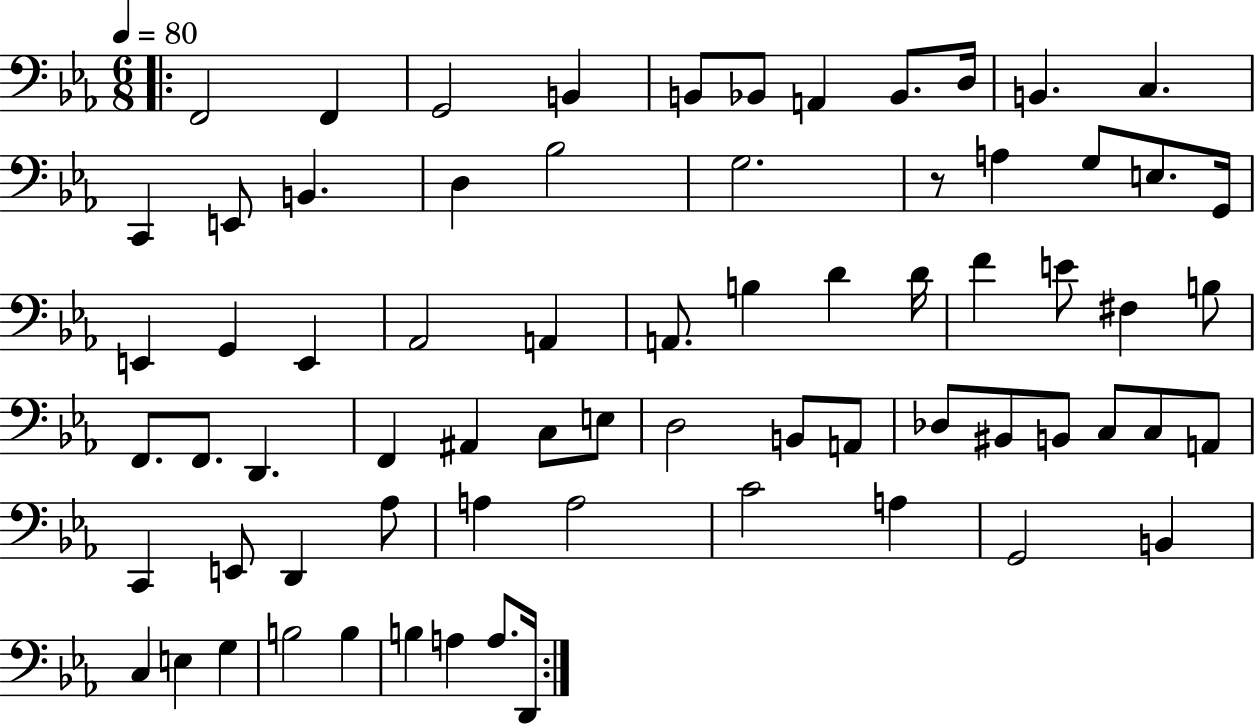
X:1
T:
M:6/8
L:1/8
Q:1/4=80
K:Eb clef=bass
|: F,,4 F,,2 | G,,4 =B,,2 | =B,, _B,, =A,,2 _B,,3/2 D,/2 | =B,,3 C,3 |
C,,2 =E,, =B,,3 | D,2 B,4 | G,6 | z =A,2 G, =E,3/2 G,,/2 |
=E,,2 G,,2 =E,,2 | A,,4 =A,,2 | =A,,3/2 =B,2 D2 D/2 | F2 =E ^F,2 =B, |
F,,3/2 F,,3/2 D,,3 | F,,2 ^A,,2 C, =E, | D,4 =B,, =A,, | _D, ^B,, =B,, C, C, =A,, |
C,,2 =E,, D,,2 A, | =A,2 =A,4 | C4 =A,2 | G,,4 =B,,2 |
C,2 =E,2 G,2 | =B,4 =B,2 | =B,2 =A,2 =A,3/2 D,,/2 :|